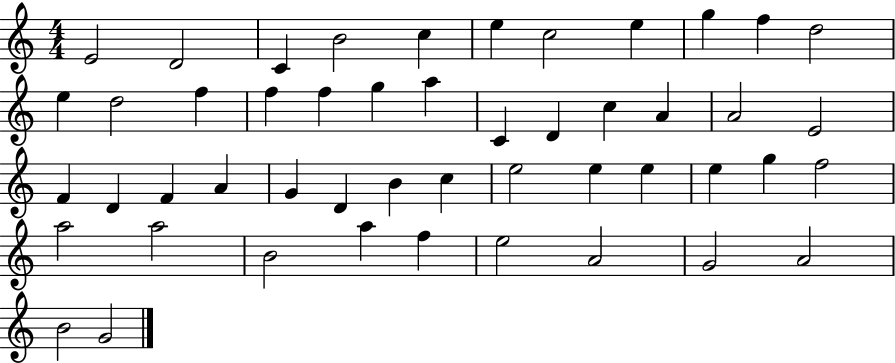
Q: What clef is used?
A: treble